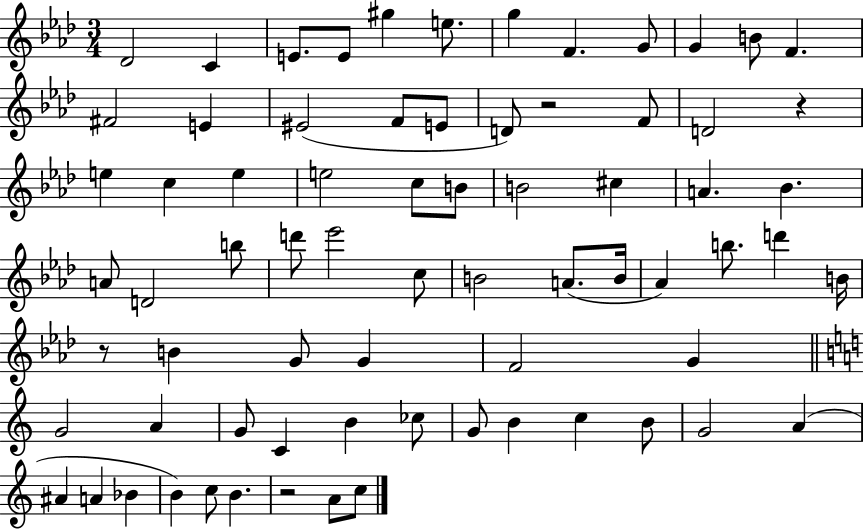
{
  \clef treble
  \numericTimeSignature
  \time 3/4
  \key aes \major
  des'2 c'4 | e'8. e'8 gis''4 e''8. | g''4 f'4. g'8 | g'4 b'8 f'4. | \break fis'2 e'4 | eis'2( f'8 e'8 | d'8) r2 f'8 | d'2 r4 | \break e''4 c''4 e''4 | e''2 c''8 b'8 | b'2 cis''4 | a'4. bes'4. | \break a'8 d'2 b''8 | d'''8 ees'''2 c''8 | b'2 a'8.( b'16 | aes'4) b''8. d'''4 b'16 | \break r8 b'4 g'8 g'4 | f'2 g'4 | \bar "||" \break \key c \major g'2 a'4 | g'8 c'4 b'4 ces''8 | g'8 b'4 c''4 b'8 | g'2 a'4( | \break ais'4 a'4 bes'4 | b'4) c''8 b'4. | r2 a'8 c''8 | \bar "|."
}